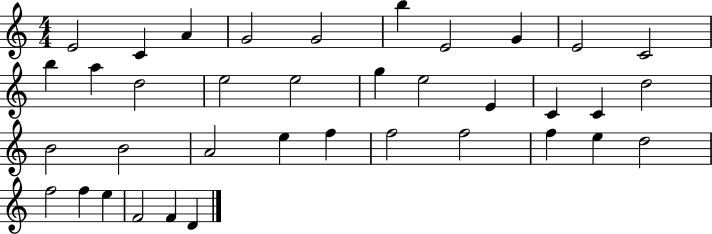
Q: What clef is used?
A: treble